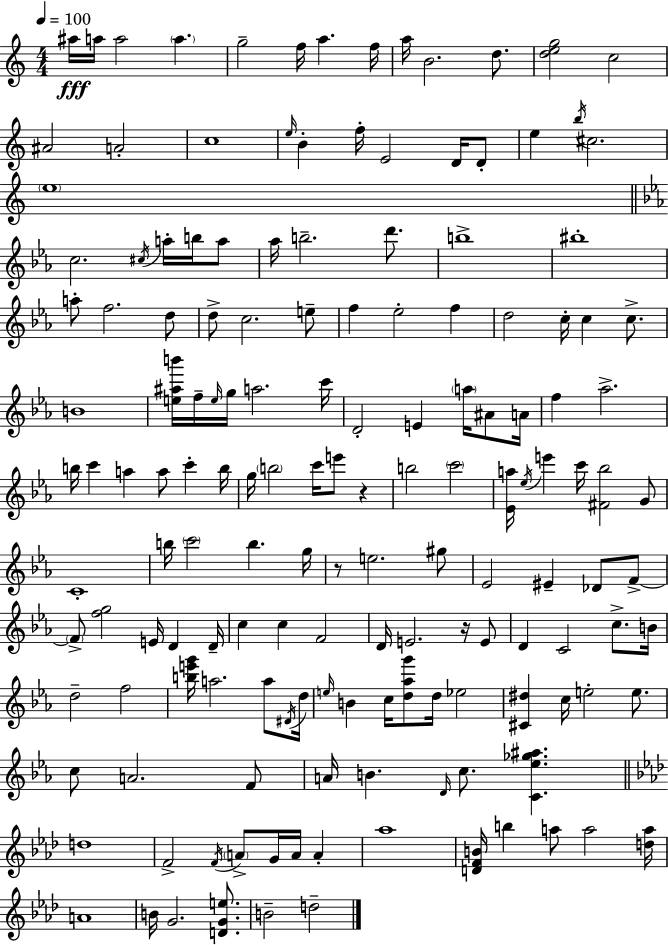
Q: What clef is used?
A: treble